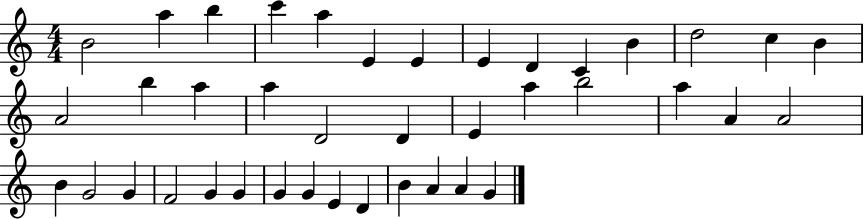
{
  \clef treble
  \numericTimeSignature
  \time 4/4
  \key c \major
  b'2 a''4 b''4 | c'''4 a''4 e'4 e'4 | e'4 d'4 c'4 b'4 | d''2 c''4 b'4 | \break a'2 b''4 a''4 | a''4 d'2 d'4 | e'4 a''4 b''2 | a''4 a'4 a'2 | \break b'4 g'2 g'4 | f'2 g'4 g'4 | g'4 g'4 e'4 d'4 | b'4 a'4 a'4 g'4 | \break \bar "|."
}